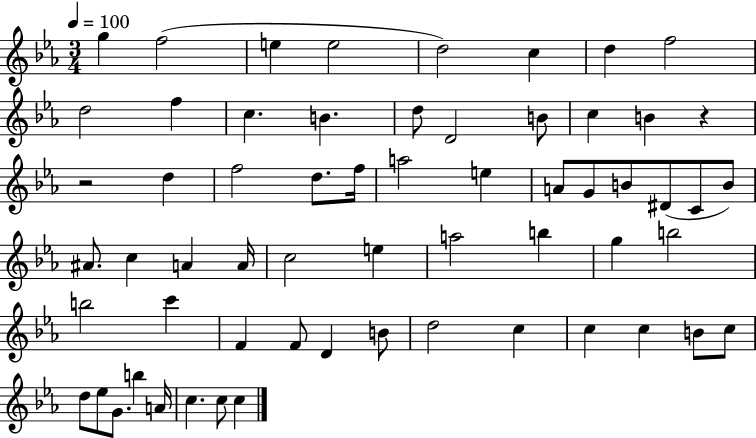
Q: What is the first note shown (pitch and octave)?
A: G5